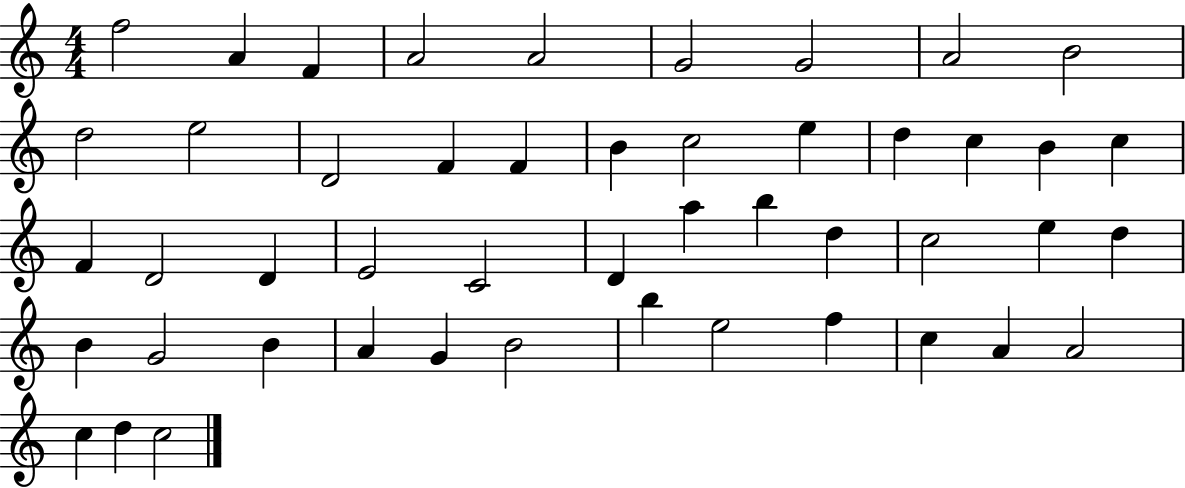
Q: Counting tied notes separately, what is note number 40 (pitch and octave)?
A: B5